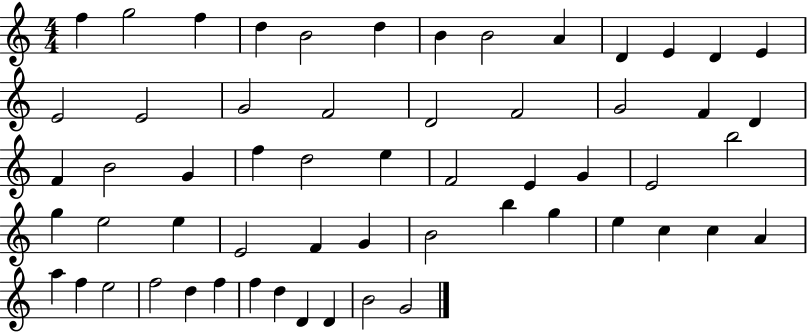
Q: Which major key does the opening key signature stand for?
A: C major